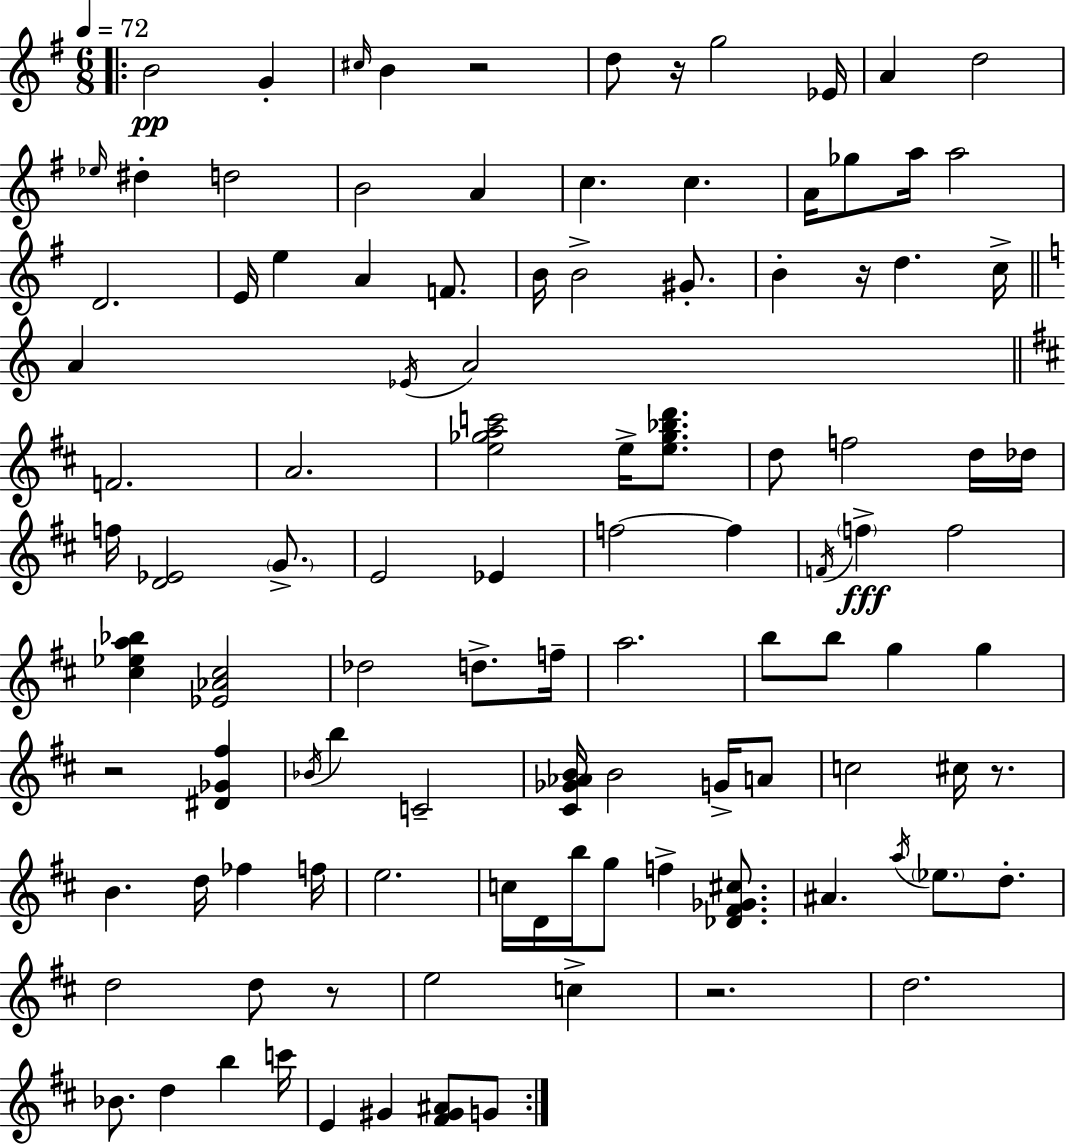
B4/h G4/q {C#5/s} B4/q R/h D5/e R/s G5/h Eb4/s A4/q D5/h {Eb5/s} D#5/q D5/h B4/h A4/q C5/q. C5/q. A4/s Gb5/e A5/s A5/h D4/h. E4/s E5/q A4/q F4/e. B4/s B4/h G#4/e. B4/q R/s D5/q. C5/s A4/q {Eb4/s} A4/h F4/h. A4/h. [E5,Gb5,A5,C6]/h E5/s [E5,Gb5,Bb5,D6]/e. D5/e F5/h D5/s Db5/s F5/s [D4,Eb4]/h G4/e. E4/h Eb4/q F5/h F5/q {F4/s} F5/q F5/h [C#5,Eb5,A5,Bb5]/q [Eb4,Ab4,C#5]/h Db5/h D5/e. F5/s A5/h. B5/e B5/e G5/q G5/q R/h [D#4,Gb4,F#5]/q {Bb4/s} B5/q C4/h [C#4,Gb4,Ab4,B4]/s B4/h G4/s A4/e C5/h C#5/s R/e. B4/q. D5/s Fb5/q F5/s E5/h. C5/s D4/s B5/s G5/e F5/q [Db4,F#4,Gb4,C#5]/e. A#4/q. {A5/s} Eb5/e. D5/e. D5/h D5/e R/e E5/h C5/q R/h. D5/h. Bb4/e. D5/q B5/q C6/s E4/q G#4/q [F#4,G#4,A#4]/e G4/e